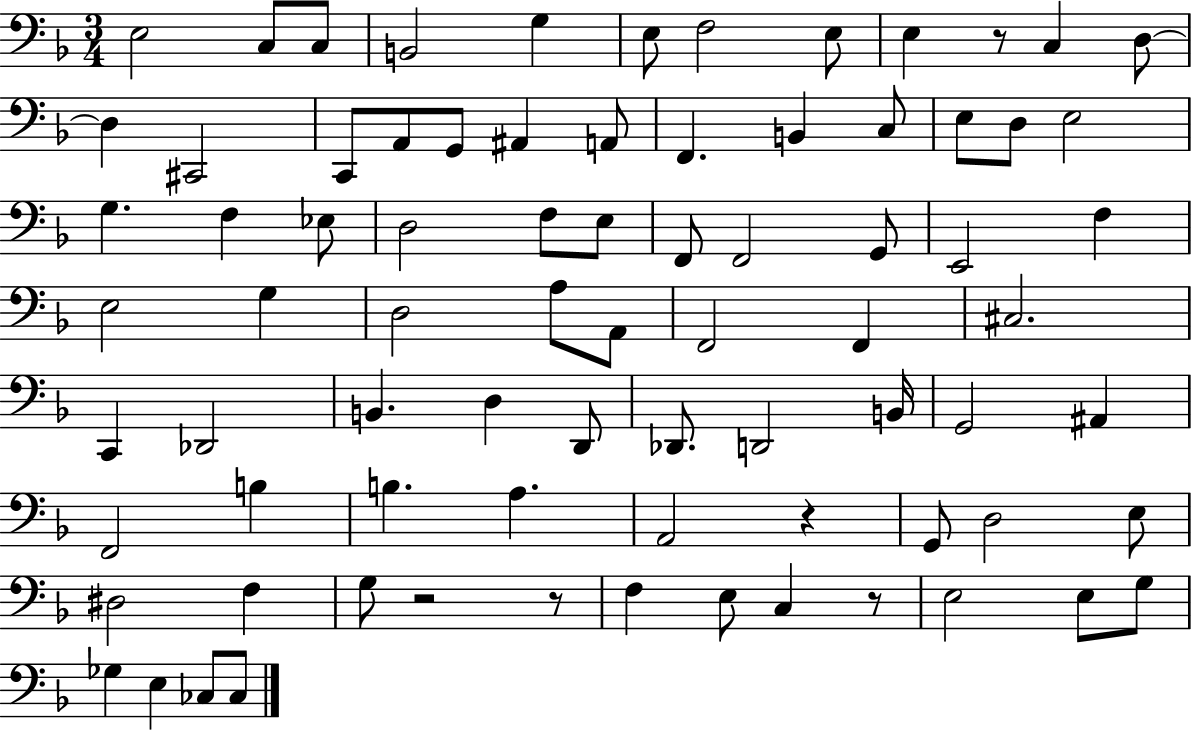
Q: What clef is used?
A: bass